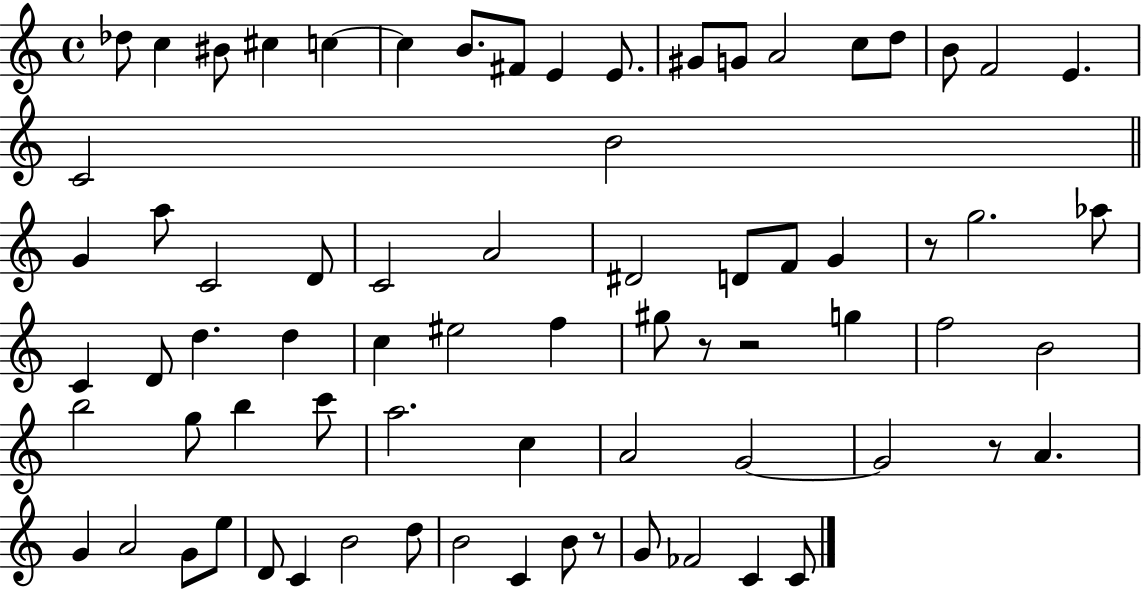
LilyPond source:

{
  \clef treble
  \time 4/4
  \defaultTimeSignature
  \key c \major
  des''8 c''4 bis'8 cis''4 c''4~ | c''4 b'8. fis'8 e'4 e'8. | gis'8 g'8 a'2 c''8 d''8 | b'8 f'2 e'4. | \break c'2 b'2 | \bar "||" \break \key c \major g'4 a''8 c'2 d'8 | c'2 a'2 | dis'2 d'8 f'8 g'4 | r8 g''2. aes''8 | \break c'4 d'8 d''4. d''4 | c''4 eis''2 f''4 | gis''8 r8 r2 g''4 | f''2 b'2 | \break b''2 g''8 b''4 c'''8 | a''2. c''4 | a'2 g'2~ | g'2 r8 a'4. | \break g'4 a'2 g'8 e''8 | d'8 c'4 b'2 d''8 | b'2 c'4 b'8 r8 | g'8 fes'2 c'4 c'8 | \break \bar "|."
}